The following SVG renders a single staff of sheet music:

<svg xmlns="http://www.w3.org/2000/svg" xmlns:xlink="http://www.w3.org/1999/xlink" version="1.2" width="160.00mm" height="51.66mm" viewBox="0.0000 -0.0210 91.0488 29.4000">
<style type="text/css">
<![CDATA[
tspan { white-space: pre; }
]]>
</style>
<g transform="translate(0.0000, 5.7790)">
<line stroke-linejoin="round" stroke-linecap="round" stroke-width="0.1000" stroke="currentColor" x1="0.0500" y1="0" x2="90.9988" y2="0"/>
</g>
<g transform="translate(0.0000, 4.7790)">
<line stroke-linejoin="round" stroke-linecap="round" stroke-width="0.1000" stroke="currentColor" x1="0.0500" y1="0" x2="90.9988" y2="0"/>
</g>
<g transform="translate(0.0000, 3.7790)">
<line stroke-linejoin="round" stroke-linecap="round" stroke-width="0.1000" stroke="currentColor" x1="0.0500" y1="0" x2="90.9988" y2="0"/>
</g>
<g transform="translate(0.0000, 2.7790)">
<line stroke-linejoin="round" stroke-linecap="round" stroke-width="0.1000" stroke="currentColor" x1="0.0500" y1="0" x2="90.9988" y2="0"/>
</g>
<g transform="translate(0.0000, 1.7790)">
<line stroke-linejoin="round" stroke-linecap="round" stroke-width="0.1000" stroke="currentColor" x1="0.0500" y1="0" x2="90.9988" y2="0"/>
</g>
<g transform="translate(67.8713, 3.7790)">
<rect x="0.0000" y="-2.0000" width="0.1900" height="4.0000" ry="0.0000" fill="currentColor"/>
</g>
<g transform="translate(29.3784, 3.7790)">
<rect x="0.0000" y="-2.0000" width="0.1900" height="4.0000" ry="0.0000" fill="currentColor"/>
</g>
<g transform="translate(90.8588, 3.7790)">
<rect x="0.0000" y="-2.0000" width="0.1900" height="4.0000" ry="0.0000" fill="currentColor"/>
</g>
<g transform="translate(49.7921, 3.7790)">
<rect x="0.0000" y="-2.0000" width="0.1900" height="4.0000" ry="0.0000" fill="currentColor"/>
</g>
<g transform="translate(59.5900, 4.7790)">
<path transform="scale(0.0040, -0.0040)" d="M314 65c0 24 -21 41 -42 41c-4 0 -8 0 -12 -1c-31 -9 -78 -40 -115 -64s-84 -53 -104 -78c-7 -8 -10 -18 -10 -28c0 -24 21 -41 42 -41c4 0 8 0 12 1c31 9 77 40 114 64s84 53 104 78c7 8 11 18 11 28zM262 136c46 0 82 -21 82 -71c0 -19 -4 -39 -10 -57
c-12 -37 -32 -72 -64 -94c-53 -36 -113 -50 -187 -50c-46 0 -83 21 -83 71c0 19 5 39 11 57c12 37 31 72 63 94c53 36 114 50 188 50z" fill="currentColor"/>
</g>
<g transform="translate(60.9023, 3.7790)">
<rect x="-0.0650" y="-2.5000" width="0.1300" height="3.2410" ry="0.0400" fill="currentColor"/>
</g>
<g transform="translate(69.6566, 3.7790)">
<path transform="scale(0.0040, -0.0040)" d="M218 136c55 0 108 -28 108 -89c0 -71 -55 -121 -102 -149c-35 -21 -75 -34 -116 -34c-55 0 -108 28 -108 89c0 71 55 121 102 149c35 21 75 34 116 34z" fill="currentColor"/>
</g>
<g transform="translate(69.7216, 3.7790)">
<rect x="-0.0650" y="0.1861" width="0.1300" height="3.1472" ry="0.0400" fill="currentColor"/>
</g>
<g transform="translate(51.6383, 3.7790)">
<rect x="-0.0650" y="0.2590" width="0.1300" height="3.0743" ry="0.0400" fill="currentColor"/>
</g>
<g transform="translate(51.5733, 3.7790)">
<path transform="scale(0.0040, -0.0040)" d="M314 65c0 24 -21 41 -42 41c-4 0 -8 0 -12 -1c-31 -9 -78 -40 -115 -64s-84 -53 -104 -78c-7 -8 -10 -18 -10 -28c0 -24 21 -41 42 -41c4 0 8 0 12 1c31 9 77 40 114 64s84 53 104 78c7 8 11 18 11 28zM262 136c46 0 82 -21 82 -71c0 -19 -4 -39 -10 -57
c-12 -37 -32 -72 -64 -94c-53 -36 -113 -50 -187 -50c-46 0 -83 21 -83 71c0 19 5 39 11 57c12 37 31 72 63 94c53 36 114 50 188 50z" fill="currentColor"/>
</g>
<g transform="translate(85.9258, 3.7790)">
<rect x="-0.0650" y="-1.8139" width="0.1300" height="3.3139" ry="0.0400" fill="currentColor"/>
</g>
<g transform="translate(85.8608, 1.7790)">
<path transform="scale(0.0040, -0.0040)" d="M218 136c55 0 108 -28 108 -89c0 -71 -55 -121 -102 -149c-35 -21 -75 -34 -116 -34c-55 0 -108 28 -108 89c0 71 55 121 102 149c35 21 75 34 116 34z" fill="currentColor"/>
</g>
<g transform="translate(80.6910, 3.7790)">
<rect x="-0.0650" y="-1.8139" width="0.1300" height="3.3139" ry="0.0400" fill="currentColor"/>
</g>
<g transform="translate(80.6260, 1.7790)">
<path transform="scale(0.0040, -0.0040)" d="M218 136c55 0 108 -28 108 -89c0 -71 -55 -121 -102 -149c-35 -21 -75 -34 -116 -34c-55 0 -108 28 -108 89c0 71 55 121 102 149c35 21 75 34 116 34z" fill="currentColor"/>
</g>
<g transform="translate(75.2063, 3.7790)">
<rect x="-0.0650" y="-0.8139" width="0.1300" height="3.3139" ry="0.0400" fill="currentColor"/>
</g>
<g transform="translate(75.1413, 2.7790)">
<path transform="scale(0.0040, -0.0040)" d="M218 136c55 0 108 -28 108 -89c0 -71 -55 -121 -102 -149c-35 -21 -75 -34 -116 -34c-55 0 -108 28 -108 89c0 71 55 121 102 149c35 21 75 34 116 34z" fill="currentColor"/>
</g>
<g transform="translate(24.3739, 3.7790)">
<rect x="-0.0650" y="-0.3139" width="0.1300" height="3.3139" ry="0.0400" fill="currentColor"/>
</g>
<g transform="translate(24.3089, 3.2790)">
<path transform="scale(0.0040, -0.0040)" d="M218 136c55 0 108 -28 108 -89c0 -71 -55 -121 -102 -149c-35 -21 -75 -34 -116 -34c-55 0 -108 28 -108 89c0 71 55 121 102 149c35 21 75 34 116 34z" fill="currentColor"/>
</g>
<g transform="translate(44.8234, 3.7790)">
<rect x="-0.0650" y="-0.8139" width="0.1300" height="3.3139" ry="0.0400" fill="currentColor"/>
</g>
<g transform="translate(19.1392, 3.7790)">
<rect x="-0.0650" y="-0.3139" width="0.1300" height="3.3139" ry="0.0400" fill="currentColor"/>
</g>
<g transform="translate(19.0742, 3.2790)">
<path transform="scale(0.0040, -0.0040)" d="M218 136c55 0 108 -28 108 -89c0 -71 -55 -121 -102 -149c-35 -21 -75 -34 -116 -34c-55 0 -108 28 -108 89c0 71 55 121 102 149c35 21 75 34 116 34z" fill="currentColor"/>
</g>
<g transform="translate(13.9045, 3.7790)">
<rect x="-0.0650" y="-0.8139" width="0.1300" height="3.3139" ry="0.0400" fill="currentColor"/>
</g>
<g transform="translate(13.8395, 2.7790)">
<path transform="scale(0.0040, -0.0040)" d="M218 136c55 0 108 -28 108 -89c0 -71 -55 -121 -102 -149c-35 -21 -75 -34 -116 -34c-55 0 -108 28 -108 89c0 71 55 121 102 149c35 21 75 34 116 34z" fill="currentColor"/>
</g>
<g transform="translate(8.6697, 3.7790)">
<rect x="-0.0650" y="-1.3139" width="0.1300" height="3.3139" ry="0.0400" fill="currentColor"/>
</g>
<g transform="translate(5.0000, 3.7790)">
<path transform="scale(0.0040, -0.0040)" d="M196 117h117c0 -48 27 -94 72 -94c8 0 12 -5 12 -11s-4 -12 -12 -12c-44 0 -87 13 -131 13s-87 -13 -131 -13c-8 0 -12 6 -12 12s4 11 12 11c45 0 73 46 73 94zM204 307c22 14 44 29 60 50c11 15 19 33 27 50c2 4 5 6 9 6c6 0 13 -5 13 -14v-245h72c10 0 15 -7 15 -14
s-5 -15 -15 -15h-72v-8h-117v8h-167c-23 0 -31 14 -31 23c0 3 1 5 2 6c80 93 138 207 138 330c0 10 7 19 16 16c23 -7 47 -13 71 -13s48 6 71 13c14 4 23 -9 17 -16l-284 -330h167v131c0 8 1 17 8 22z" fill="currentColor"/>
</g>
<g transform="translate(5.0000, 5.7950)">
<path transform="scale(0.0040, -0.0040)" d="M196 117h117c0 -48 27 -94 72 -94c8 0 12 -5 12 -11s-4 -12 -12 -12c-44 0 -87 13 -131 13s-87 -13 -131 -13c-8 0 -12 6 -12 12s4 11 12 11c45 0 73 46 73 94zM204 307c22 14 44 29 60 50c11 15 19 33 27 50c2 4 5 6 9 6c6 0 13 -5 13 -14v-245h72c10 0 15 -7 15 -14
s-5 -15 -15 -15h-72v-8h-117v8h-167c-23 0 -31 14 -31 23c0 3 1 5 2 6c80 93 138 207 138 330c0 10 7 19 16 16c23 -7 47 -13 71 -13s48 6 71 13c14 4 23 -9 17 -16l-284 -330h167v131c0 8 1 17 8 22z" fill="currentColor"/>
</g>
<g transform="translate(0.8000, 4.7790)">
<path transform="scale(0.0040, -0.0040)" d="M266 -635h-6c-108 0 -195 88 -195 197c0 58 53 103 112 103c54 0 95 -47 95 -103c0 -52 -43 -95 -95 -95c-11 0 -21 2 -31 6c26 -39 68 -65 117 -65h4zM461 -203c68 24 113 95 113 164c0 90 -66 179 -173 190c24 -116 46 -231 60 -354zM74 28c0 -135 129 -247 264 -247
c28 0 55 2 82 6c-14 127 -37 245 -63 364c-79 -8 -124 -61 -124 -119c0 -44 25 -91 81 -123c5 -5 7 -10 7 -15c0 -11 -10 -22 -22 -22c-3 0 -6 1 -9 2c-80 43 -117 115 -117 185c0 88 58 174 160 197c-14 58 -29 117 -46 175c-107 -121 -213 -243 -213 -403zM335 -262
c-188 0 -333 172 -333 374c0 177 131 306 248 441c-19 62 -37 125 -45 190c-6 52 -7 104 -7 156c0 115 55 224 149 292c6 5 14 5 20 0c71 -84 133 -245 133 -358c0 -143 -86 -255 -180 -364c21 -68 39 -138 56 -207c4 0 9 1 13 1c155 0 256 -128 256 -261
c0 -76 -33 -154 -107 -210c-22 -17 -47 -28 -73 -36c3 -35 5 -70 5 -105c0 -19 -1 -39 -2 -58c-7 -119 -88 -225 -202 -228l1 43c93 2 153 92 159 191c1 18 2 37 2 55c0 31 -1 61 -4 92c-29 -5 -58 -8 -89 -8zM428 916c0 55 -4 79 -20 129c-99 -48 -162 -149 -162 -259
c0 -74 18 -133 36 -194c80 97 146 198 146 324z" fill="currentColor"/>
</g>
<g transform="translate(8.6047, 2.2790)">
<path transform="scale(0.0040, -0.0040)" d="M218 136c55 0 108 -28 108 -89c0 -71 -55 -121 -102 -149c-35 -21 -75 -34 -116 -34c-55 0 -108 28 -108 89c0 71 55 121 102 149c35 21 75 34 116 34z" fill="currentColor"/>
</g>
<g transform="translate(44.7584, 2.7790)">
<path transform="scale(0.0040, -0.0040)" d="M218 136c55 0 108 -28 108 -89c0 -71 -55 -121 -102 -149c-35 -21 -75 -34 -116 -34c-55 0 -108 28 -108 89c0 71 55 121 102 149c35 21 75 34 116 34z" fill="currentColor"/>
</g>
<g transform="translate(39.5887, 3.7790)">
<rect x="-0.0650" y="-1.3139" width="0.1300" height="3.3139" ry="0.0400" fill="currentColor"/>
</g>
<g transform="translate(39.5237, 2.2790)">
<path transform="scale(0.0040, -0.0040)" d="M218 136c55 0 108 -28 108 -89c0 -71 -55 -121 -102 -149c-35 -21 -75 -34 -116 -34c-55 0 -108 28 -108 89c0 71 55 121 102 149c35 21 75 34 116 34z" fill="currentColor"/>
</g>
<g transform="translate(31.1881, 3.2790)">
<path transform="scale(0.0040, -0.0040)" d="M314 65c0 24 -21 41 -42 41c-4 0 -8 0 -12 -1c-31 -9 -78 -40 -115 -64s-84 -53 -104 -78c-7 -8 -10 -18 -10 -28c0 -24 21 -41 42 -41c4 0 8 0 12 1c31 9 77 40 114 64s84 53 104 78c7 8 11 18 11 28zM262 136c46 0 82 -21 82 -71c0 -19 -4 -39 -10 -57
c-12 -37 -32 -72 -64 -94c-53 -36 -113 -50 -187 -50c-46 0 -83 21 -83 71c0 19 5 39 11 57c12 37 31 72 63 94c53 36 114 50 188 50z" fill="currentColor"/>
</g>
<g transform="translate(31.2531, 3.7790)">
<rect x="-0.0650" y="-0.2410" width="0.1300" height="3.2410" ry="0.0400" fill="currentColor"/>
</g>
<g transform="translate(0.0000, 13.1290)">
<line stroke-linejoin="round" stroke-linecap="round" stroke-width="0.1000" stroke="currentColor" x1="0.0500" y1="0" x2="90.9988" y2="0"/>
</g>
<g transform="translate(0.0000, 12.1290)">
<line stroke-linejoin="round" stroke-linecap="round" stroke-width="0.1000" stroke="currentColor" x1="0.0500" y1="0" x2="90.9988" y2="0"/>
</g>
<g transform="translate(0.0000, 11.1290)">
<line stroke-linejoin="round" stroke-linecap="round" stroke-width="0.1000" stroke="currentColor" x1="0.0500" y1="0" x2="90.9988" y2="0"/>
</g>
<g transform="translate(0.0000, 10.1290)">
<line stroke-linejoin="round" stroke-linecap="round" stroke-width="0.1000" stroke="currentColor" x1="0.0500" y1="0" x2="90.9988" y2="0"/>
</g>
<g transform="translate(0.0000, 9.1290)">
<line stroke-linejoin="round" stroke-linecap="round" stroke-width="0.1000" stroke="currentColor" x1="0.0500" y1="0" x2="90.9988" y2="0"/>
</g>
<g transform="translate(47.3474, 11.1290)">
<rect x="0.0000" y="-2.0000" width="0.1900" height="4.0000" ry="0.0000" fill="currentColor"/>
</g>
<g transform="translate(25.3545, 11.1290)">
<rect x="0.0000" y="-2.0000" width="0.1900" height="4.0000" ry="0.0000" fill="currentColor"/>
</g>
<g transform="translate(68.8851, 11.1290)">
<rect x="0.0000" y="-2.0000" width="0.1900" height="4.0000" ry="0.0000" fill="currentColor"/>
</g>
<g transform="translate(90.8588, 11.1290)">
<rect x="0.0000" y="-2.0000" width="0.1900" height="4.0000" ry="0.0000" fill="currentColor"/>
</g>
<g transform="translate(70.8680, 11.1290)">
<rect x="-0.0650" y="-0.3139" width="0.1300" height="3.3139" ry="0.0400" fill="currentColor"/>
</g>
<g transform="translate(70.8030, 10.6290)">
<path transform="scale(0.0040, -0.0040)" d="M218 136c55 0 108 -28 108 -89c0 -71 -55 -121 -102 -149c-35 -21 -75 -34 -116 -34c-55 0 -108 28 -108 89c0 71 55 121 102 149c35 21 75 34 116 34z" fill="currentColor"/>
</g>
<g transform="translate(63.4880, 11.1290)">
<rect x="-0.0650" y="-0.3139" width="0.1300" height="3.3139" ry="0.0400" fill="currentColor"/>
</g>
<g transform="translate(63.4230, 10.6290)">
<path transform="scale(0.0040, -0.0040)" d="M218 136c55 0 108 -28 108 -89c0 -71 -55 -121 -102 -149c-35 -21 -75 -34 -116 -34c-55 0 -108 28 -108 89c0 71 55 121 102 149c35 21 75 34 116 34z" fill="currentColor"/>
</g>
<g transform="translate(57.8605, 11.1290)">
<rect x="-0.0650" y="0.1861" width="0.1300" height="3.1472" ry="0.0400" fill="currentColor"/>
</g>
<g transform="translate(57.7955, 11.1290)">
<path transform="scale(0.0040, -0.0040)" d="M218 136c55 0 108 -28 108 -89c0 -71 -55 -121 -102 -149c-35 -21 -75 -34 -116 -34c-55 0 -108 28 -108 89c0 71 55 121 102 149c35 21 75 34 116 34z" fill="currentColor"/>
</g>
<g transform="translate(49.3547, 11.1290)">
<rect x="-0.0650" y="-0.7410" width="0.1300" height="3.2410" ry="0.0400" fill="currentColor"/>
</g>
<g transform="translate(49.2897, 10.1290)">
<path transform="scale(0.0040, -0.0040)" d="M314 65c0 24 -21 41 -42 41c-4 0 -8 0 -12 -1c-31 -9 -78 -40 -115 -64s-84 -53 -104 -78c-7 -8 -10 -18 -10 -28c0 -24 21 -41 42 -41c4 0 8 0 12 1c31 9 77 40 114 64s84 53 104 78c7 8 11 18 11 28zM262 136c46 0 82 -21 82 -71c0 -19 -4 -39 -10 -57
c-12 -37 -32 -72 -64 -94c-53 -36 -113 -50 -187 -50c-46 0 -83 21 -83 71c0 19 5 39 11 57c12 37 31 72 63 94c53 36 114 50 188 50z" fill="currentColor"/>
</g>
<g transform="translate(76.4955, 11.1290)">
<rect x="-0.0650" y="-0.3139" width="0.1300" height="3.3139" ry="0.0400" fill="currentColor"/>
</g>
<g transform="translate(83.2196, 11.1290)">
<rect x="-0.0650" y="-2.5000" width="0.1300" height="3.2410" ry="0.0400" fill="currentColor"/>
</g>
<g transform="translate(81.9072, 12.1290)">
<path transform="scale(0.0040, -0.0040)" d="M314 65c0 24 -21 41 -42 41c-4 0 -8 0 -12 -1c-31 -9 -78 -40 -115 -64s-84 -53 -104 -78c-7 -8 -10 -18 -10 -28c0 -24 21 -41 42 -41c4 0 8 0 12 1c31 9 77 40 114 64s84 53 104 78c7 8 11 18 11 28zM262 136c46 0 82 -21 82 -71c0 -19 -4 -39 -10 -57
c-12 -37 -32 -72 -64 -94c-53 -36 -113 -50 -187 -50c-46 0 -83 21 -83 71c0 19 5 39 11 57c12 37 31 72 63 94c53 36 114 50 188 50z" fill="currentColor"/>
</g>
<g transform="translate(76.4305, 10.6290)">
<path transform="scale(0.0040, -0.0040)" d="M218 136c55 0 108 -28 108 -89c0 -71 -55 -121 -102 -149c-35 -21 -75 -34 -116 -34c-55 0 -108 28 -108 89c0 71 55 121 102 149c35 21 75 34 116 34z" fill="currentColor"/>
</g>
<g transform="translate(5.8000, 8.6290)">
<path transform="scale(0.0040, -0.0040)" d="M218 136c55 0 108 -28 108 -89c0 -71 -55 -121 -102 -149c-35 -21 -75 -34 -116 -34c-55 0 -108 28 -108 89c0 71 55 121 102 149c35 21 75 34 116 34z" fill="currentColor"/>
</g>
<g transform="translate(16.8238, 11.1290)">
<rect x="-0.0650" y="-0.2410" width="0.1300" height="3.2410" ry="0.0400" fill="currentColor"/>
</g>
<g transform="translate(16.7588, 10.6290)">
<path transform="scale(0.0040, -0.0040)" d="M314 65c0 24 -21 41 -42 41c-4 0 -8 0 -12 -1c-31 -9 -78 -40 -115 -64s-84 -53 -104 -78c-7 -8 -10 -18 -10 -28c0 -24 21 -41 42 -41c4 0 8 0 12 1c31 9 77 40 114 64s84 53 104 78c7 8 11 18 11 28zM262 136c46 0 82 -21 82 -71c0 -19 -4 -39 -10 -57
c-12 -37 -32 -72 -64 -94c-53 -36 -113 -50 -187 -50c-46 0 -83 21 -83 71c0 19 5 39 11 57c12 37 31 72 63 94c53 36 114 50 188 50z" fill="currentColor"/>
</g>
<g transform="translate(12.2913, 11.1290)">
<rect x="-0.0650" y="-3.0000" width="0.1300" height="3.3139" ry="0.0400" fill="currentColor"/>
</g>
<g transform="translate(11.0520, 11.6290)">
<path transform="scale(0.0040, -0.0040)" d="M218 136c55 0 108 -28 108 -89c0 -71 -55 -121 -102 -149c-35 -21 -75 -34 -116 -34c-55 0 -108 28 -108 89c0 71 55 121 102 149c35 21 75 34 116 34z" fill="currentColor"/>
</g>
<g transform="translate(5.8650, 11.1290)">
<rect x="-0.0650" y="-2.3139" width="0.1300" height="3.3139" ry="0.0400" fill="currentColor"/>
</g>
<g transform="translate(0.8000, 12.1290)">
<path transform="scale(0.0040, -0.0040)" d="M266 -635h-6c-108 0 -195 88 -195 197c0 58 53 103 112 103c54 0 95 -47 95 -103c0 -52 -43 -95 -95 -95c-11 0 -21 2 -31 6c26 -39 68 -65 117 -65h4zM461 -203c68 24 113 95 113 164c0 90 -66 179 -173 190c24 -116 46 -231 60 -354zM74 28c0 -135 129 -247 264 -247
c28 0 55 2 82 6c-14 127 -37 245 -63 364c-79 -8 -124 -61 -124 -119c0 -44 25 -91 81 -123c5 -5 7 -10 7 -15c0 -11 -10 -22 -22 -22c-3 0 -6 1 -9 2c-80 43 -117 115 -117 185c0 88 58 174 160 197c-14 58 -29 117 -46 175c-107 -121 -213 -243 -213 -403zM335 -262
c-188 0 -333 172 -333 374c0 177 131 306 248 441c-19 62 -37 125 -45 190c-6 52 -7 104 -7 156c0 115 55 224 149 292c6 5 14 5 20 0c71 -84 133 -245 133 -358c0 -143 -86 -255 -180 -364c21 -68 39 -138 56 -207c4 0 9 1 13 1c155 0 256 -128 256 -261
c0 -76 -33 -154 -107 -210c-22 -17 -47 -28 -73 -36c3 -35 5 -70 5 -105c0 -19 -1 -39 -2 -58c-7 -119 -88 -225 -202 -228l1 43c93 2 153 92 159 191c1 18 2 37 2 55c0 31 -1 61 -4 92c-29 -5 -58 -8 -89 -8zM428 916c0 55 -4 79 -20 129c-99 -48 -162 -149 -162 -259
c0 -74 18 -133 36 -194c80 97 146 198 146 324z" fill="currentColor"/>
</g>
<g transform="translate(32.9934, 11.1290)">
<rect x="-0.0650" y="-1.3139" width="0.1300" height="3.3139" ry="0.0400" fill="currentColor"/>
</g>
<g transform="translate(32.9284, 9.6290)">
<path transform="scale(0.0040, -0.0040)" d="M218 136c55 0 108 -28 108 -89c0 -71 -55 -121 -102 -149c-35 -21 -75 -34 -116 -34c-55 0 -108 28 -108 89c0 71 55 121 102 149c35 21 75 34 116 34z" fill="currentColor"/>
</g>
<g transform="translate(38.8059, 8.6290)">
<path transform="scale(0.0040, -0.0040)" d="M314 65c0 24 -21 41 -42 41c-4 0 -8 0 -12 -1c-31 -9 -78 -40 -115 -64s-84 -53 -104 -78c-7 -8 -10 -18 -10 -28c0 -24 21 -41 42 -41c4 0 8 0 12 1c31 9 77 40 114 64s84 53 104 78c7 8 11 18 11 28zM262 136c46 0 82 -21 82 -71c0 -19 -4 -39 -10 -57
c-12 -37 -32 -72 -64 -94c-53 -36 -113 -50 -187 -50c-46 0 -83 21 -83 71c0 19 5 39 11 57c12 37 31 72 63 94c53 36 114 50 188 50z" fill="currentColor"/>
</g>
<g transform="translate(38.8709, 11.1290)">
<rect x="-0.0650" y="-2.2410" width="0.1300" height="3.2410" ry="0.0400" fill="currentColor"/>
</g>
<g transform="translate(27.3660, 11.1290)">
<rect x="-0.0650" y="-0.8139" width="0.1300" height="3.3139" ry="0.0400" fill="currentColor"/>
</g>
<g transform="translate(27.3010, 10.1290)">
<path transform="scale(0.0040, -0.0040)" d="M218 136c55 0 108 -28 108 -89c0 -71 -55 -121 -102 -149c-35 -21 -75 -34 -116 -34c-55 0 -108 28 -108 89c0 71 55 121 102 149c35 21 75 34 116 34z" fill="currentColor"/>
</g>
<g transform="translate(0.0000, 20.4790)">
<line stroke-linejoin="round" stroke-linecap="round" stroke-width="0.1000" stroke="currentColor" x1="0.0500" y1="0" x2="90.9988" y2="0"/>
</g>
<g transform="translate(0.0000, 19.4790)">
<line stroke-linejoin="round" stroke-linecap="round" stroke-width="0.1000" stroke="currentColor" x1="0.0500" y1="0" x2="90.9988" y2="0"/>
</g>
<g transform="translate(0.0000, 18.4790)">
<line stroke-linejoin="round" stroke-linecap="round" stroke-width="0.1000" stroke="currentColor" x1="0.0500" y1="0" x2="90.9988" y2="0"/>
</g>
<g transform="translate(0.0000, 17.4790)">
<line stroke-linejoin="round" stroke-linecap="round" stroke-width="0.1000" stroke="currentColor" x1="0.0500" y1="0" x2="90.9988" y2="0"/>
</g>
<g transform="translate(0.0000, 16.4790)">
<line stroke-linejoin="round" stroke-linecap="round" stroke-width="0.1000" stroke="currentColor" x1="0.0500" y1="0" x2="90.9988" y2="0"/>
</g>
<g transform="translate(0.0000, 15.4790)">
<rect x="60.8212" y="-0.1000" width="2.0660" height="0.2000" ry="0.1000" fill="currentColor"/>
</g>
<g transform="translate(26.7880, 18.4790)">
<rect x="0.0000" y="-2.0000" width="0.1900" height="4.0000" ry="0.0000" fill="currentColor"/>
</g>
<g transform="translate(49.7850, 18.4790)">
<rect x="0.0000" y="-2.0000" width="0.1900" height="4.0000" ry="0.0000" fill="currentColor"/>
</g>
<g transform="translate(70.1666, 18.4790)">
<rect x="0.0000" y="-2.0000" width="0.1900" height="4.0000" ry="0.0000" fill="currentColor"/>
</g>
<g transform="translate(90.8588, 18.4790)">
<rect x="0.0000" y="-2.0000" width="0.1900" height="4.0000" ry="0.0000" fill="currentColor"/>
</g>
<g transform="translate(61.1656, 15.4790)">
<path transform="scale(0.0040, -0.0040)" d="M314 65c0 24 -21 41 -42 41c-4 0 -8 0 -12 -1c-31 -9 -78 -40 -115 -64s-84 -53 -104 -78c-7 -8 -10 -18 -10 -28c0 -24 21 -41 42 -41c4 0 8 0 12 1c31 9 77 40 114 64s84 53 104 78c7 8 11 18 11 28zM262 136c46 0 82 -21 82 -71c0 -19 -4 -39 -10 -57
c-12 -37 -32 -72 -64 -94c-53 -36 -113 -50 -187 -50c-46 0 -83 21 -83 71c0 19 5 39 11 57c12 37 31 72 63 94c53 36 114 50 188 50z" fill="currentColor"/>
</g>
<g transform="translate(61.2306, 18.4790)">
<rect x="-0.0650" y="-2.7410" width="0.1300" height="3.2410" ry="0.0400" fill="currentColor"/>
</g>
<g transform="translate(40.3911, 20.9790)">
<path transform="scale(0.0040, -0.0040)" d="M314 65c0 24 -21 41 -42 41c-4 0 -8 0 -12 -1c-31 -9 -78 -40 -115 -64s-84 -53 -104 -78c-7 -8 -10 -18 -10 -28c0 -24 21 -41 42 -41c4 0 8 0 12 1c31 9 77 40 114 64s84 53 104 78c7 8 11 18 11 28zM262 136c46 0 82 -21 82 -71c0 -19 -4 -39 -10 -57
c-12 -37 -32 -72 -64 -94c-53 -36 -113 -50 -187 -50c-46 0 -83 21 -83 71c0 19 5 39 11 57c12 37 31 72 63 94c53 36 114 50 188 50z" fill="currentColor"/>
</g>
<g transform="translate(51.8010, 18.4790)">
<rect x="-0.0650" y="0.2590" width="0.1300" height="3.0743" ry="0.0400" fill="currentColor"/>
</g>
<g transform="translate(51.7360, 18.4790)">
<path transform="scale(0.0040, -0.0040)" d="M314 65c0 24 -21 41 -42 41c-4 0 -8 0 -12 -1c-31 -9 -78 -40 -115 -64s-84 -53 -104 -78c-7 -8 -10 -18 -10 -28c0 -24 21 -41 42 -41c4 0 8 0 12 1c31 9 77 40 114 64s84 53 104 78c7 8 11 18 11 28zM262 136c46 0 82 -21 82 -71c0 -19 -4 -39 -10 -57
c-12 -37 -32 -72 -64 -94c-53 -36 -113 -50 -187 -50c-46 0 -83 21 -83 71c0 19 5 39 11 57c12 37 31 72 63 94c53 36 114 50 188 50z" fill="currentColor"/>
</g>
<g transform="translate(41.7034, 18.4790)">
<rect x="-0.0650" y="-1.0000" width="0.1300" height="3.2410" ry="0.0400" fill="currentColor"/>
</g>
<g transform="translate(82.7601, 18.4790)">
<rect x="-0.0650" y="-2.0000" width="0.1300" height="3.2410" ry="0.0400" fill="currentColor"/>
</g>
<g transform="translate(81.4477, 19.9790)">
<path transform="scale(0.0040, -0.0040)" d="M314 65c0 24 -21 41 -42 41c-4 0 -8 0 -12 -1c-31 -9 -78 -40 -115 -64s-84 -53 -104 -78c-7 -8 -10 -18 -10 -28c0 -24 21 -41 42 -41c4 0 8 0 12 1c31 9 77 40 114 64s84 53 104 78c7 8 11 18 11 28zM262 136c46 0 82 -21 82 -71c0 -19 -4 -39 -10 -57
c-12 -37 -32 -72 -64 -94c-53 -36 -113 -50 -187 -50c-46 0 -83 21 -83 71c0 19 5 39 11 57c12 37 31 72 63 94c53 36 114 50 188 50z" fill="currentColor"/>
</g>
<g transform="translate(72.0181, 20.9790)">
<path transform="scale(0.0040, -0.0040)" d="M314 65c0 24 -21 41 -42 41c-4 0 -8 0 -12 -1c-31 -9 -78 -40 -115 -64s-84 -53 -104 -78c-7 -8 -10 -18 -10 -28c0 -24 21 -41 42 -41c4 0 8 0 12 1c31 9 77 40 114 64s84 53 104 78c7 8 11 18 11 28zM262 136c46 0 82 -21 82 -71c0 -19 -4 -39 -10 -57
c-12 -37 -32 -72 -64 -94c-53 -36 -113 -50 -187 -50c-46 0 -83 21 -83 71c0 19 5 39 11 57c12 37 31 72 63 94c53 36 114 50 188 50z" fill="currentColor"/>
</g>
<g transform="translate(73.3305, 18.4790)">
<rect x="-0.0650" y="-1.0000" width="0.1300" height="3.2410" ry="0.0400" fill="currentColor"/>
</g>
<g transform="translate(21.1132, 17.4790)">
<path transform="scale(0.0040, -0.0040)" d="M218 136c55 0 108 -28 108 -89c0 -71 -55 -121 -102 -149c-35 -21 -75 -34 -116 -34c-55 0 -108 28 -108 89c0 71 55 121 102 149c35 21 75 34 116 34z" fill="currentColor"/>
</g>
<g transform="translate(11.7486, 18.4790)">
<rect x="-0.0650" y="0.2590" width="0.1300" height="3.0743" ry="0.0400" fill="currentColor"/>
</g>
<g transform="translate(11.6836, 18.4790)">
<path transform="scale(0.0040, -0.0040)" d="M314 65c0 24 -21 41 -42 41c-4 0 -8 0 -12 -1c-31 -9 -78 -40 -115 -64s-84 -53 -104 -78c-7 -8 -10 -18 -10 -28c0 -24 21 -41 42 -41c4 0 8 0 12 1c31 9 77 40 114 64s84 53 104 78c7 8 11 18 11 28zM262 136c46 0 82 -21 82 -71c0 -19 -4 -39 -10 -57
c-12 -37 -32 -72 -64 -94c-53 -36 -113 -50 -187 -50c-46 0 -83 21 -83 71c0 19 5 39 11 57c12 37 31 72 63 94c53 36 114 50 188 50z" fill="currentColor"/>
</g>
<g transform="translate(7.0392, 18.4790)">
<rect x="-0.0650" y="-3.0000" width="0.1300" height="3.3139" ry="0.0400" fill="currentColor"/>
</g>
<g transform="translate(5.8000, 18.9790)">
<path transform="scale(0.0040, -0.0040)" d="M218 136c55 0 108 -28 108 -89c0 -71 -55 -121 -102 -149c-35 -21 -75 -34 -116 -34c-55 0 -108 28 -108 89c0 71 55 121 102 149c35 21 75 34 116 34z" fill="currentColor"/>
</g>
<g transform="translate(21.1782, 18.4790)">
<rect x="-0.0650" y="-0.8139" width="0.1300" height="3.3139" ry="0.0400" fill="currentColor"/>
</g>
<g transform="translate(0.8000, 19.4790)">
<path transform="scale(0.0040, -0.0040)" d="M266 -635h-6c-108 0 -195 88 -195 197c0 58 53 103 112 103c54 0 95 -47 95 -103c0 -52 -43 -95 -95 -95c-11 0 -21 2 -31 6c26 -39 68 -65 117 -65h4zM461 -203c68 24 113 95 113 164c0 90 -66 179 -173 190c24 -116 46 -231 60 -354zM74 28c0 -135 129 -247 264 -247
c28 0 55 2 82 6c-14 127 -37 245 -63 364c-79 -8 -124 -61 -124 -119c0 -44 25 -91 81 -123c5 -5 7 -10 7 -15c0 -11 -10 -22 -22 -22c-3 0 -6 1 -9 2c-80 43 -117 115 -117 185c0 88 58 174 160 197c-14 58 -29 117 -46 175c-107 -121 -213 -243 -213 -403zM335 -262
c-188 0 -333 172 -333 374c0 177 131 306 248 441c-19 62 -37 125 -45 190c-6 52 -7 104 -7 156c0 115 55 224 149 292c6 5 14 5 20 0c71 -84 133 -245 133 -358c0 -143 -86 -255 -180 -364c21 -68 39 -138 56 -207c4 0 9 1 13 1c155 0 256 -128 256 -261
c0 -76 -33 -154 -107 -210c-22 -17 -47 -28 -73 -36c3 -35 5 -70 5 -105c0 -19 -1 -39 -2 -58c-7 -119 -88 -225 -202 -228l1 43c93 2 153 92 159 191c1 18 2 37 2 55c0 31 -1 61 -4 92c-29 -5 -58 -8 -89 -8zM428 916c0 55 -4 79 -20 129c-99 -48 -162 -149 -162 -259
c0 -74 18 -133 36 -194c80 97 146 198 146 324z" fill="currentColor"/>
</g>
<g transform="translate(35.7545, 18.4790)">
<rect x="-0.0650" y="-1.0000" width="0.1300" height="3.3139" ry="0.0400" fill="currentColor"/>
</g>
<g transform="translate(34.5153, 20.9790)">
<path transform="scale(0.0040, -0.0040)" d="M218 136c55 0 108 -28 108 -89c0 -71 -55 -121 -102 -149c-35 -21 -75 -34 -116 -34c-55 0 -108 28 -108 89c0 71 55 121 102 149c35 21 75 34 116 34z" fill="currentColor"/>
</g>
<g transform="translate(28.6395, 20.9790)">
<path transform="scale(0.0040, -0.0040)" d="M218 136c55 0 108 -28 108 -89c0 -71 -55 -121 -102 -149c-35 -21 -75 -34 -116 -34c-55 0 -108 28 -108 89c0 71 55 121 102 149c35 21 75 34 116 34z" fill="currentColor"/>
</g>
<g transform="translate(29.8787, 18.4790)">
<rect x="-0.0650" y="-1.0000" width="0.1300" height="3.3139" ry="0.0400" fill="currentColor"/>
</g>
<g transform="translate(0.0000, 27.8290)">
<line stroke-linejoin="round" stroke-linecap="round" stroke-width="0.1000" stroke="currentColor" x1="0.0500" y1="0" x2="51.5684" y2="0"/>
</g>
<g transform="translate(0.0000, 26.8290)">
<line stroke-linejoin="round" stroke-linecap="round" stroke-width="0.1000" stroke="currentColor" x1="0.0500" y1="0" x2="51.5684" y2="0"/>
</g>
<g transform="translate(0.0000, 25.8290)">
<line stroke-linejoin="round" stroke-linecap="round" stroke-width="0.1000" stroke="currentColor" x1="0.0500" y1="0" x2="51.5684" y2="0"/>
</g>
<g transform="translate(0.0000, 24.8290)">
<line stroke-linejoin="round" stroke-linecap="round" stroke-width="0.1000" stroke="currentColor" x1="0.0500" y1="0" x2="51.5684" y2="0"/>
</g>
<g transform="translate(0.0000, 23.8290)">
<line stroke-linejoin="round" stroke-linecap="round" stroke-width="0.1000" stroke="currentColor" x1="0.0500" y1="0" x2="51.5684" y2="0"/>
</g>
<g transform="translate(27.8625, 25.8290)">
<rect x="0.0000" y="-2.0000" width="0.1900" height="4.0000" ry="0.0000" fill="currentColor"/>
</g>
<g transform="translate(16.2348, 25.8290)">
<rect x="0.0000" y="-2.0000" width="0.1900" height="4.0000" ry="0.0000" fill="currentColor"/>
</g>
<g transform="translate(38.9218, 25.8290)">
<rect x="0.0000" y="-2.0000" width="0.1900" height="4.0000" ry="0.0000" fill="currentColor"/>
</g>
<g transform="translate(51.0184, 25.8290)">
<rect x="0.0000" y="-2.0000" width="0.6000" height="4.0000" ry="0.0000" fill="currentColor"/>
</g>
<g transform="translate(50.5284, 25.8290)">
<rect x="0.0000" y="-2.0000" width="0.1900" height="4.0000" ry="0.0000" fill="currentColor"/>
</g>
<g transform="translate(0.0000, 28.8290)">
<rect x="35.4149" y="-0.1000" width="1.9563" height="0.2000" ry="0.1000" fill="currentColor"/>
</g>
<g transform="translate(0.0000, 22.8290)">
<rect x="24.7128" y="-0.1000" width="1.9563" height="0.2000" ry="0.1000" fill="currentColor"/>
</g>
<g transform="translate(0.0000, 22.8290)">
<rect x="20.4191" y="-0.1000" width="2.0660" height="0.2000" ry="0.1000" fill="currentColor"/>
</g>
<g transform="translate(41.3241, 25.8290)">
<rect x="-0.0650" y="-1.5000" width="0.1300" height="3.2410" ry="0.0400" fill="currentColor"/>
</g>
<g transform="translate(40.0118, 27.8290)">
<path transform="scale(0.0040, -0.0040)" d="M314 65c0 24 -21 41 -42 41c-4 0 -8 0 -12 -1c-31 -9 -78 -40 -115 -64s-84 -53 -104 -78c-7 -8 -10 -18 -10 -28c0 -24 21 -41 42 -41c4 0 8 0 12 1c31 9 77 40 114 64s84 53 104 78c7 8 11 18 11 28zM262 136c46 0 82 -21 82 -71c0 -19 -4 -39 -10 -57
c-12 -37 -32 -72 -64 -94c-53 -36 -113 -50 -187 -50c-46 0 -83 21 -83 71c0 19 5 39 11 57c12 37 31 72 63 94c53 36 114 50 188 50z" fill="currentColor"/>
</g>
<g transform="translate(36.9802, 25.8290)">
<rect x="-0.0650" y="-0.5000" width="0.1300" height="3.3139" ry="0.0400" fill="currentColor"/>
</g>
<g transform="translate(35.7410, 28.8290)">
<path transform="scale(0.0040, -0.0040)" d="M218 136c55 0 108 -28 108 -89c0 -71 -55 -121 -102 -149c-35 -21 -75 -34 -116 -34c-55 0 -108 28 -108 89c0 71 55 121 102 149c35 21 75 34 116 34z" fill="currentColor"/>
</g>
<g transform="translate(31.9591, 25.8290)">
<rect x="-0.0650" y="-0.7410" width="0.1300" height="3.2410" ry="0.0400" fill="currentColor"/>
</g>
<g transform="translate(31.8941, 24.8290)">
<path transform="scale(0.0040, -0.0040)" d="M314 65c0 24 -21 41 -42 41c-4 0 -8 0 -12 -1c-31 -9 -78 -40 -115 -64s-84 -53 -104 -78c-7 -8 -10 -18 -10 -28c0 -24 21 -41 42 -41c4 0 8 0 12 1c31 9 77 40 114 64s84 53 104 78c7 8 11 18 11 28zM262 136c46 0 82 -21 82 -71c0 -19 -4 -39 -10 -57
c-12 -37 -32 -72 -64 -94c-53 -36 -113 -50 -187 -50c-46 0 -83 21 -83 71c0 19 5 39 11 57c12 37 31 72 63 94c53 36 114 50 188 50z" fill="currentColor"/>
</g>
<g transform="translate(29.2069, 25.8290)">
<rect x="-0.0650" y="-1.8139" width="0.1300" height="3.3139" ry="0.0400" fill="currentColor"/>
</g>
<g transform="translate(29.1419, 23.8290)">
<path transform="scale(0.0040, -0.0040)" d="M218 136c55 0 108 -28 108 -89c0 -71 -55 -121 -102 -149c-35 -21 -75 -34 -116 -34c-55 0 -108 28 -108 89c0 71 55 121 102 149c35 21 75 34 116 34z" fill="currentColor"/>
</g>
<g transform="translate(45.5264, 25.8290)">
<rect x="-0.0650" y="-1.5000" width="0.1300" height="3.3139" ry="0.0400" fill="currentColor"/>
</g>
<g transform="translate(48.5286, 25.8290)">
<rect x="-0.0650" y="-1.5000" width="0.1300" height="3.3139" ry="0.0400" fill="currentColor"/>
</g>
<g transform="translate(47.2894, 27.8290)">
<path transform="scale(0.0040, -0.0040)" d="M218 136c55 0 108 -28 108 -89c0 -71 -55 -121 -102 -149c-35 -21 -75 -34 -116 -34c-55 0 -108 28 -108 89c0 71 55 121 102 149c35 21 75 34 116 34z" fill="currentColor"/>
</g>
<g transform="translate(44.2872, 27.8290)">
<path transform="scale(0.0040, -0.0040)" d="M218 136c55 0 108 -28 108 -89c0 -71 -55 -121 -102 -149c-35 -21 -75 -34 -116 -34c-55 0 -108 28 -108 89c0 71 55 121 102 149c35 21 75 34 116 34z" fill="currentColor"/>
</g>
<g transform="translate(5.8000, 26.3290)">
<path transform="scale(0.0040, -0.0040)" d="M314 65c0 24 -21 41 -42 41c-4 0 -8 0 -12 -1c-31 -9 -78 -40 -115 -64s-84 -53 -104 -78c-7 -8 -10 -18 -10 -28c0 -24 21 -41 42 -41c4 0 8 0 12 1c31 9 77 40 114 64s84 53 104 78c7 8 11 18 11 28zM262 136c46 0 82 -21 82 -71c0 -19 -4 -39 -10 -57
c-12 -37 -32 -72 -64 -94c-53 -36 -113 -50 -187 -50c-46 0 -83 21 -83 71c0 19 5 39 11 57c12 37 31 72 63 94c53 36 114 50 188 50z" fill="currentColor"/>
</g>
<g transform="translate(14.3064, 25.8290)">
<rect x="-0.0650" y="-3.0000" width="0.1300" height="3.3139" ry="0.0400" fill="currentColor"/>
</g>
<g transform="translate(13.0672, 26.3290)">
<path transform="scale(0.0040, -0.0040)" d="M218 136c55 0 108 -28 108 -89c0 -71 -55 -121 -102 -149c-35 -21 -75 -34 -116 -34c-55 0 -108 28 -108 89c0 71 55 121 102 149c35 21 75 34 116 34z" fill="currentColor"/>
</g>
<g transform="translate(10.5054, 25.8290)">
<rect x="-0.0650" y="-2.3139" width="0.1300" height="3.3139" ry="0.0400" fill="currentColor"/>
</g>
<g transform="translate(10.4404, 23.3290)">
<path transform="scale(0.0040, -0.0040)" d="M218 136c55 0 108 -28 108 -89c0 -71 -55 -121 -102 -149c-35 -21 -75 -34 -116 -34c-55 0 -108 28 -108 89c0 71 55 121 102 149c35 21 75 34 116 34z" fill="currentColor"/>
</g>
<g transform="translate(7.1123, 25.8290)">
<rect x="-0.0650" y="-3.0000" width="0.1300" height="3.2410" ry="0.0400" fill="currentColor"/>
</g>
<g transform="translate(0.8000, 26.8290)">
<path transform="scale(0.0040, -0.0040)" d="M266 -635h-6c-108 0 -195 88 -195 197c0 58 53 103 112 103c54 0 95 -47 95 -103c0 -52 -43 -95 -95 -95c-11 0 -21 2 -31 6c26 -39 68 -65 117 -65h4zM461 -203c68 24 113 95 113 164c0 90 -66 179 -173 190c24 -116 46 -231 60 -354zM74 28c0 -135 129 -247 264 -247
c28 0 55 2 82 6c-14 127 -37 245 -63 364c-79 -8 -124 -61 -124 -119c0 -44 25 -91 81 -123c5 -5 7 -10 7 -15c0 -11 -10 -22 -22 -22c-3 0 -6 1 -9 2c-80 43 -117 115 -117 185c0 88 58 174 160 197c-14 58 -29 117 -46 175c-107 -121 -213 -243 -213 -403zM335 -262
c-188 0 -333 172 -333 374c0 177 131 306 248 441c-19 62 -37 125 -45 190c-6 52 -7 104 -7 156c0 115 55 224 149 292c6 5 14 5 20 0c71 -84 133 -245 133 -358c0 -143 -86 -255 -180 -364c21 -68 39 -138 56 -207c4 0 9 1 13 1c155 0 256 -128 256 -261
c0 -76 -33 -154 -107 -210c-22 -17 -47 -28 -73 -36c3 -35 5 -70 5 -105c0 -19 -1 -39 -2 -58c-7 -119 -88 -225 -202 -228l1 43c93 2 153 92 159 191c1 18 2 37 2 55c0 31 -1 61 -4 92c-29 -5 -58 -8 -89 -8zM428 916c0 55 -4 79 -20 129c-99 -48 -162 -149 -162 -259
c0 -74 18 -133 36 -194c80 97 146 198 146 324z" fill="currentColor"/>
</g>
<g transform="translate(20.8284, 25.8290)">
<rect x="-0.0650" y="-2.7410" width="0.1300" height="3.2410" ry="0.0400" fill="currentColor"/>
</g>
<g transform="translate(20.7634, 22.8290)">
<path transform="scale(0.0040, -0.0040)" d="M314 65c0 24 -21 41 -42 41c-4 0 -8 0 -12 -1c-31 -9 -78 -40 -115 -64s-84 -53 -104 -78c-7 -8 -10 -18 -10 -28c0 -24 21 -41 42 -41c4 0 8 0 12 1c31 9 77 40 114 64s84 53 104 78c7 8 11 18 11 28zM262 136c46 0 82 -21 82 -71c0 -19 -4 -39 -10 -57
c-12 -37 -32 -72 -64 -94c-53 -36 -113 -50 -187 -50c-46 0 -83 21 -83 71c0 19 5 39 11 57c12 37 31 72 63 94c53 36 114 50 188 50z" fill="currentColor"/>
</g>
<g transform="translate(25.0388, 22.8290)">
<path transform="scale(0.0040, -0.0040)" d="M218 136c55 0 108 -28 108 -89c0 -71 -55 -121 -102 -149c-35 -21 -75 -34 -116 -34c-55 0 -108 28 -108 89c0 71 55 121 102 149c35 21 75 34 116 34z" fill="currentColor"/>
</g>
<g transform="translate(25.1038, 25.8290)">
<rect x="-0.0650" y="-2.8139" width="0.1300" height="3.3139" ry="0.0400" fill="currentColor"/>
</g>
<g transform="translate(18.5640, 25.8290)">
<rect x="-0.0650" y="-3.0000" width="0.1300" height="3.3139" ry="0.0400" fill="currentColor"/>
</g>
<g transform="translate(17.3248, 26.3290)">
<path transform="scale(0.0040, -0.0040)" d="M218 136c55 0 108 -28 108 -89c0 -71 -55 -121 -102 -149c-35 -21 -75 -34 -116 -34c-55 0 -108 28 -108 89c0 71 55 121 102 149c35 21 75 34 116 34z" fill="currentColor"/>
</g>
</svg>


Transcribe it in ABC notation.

X:1
T:
M:4/4
L:1/8
K:C
e2 d2 c2 c2 | c4 e2 d2 | B4 G4 | B2 d2 f2 f2 |
g2 A2 c4 | d2 e2 g4 | d4 B2 c2 | c2 c2 G4 |
A2 B4 d2 | D2 D2 D4 | B4 a4 | D4 F4 |
A4 g2 A2 | A2 a4 a2 | f2 d4 C2 | E4 E2 E2 |]